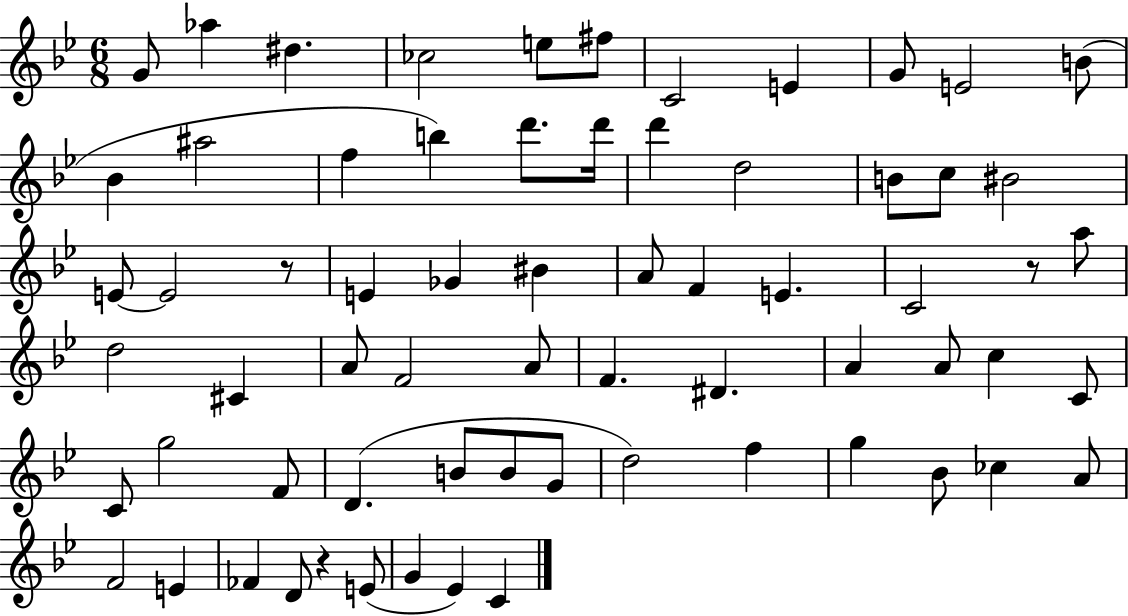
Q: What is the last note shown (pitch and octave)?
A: C4